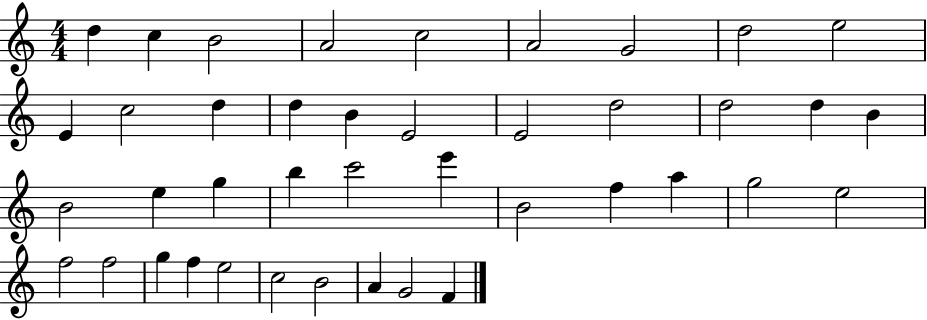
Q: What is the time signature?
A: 4/4